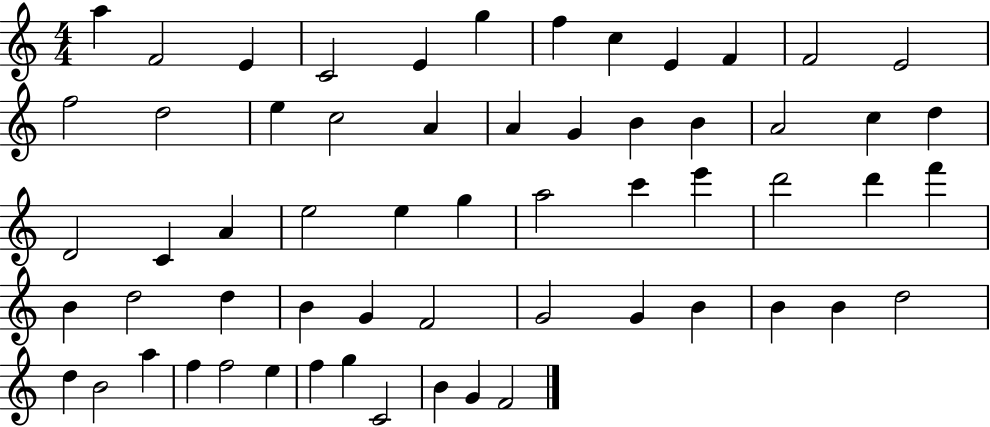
A5/q F4/h E4/q C4/h E4/q G5/q F5/q C5/q E4/q F4/q F4/h E4/h F5/h D5/h E5/q C5/h A4/q A4/q G4/q B4/q B4/q A4/h C5/q D5/q D4/h C4/q A4/q E5/h E5/q G5/q A5/h C6/q E6/q D6/h D6/q F6/q B4/q D5/h D5/q B4/q G4/q F4/h G4/h G4/q B4/q B4/q B4/q D5/h D5/q B4/h A5/q F5/q F5/h E5/q F5/q G5/q C4/h B4/q G4/q F4/h